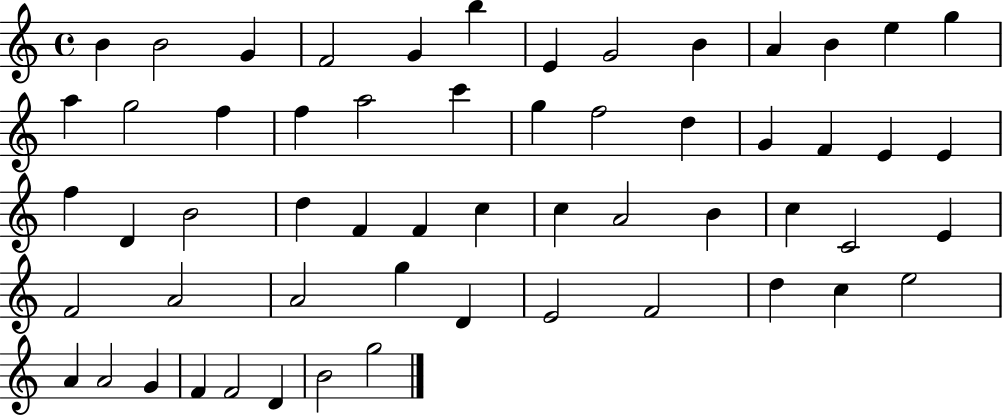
B4/q B4/h G4/q F4/h G4/q B5/q E4/q G4/h B4/q A4/q B4/q E5/q G5/q A5/q G5/h F5/q F5/q A5/h C6/q G5/q F5/h D5/q G4/q F4/q E4/q E4/q F5/q D4/q B4/h D5/q F4/q F4/q C5/q C5/q A4/h B4/q C5/q C4/h E4/q F4/h A4/h A4/h G5/q D4/q E4/h F4/h D5/q C5/q E5/h A4/q A4/h G4/q F4/q F4/h D4/q B4/h G5/h